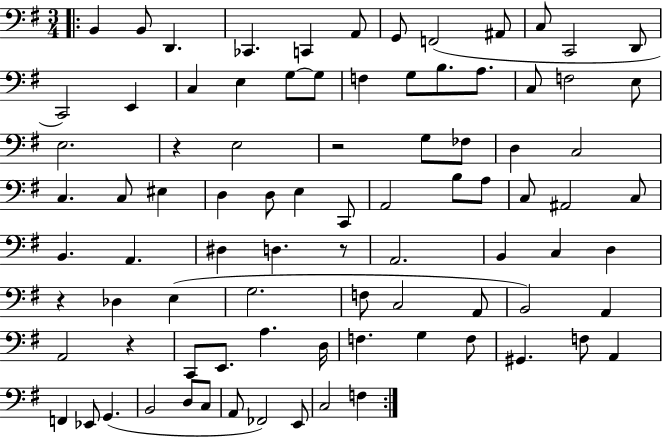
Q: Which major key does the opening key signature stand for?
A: G major